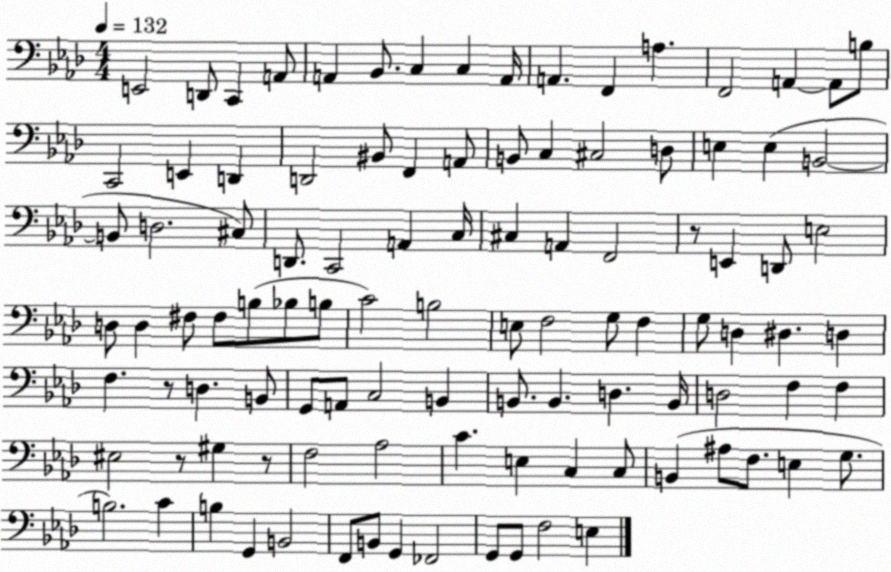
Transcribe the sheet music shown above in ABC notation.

X:1
T:
M:4/4
L:1/8
Q:1/4=132
K:Ab clef=bass
=E,,4 =D,, C,,2 =A,, | =A,,2 B,,3/2 C,2 C,2 =A,,/2 | =A,,3 F,,2 =A,3 | F,,4 =A,,2- =A,, =B, |
C,,4 =E,,2 =D,,2 | =D,,4 ^B,, F,,2 =A,, | =B,, C,2 ^C,4 =D, | =E,2 (=E,2 =B,,4- |
=B,, =D,6 ^C,) | =D,,3/2 C,,4 =A,,2 C,/2 | ^C,2 =A,,2 F,,4 | z =E,,2 =D,, =E,4 |
=D, =D,2 ^F, ^F, (=B, _B, =B, | C4) =B,4 | =E, F,4 G, F,2 | G, =D,2 ^D,3 =D,2 |
F,3 z =D,3 =B,, | G,, =A,, C,4 =B,,2 | =B,,3/2 =B,,3 =D,3 =B,,/2 | =D,4 F,2 F,2 |
^E,4 z ^G,2 z | F,4 A,4 | C3 =E,2 C,2 C, | (=B,,2 ^A, F,3/2 =E,2 G,3/2 |
=B,6) C2 | =B,2 G,,2 =B,,4 | F,, =B,, G,,2 _F,,4 | G,, G,, F,4 =E,2 |]